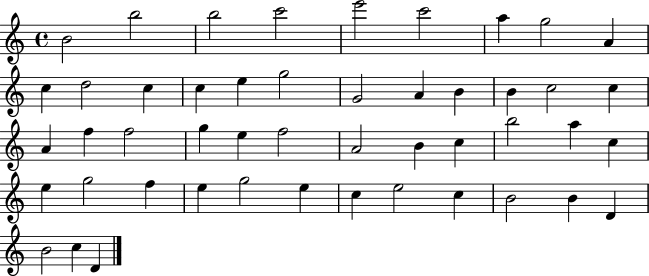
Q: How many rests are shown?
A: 0